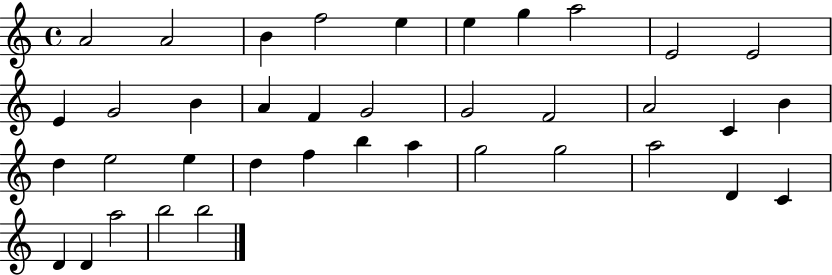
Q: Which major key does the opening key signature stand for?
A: C major